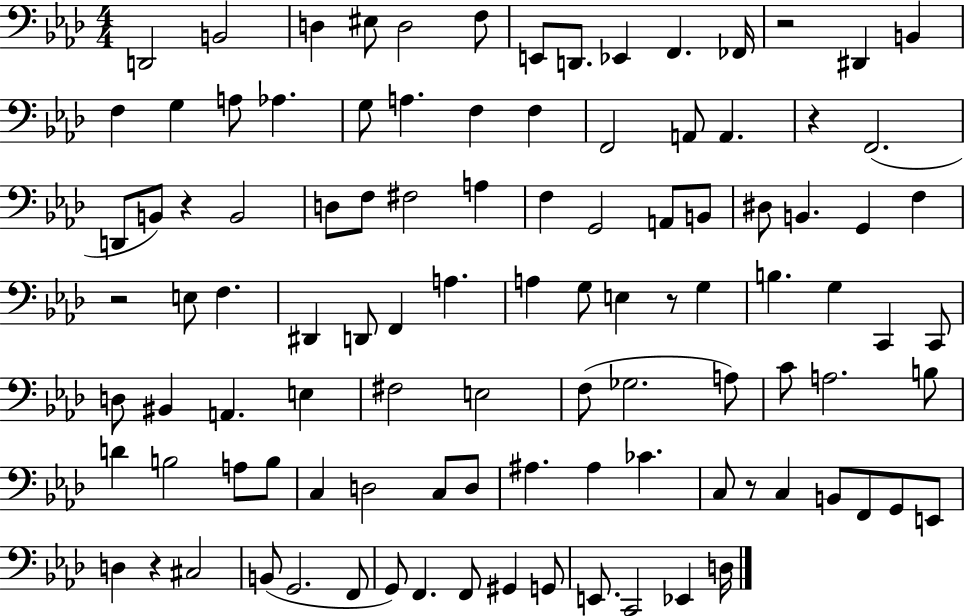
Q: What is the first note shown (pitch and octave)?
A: D2